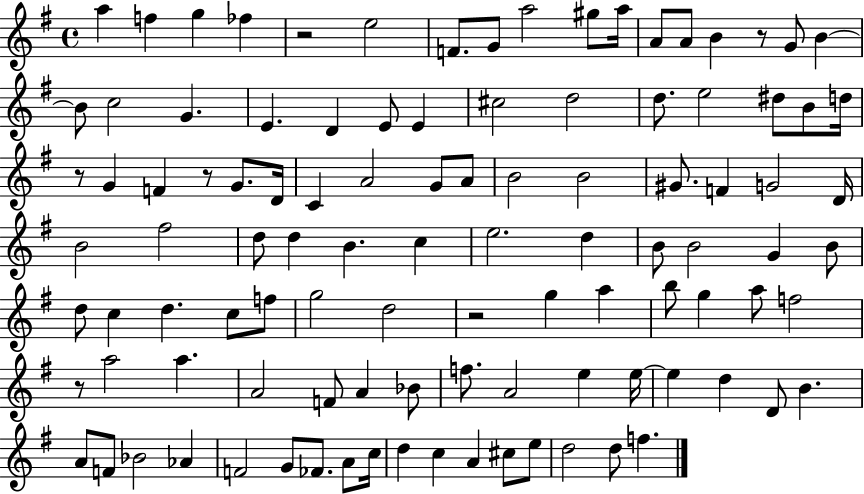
A5/q F5/q G5/q Fb5/q R/h E5/h F4/e. G4/e A5/h G#5/e A5/s A4/e A4/e B4/q R/e G4/e B4/q B4/e C5/h G4/q. E4/q. D4/q E4/e E4/q C#5/h D5/h D5/e. E5/h D#5/e B4/e D5/s R/e G4/q F4/q R/e G4/e. D4/s C4/q A4/h G4/e A4/e B4/h B4/h G#4/e. F4/q G4/h D4/s B4/h F#5/h D5/e D5/q B4/q. C5/q E5/h. D5/q B4/e B4/h G4/q B4/e D5/e C5/q D5/q. C5/e F5/e G5/h D5/h R/h G5/q A5/q B5/e G5/q A5/e F5/h R/e A5/h A5/q. A4/h F4/e A4/q Bb4/e F5/e. A4/h E5/q E5/s E5/q D5/q D4/e B4/q. A4/e F4/e Bb4/h Ab4/q F4/h G4/e Fb4/e. A4/e C5/s D5/q C5/q A4/q C#5/e E5/e D5/h D5/e F5/q.